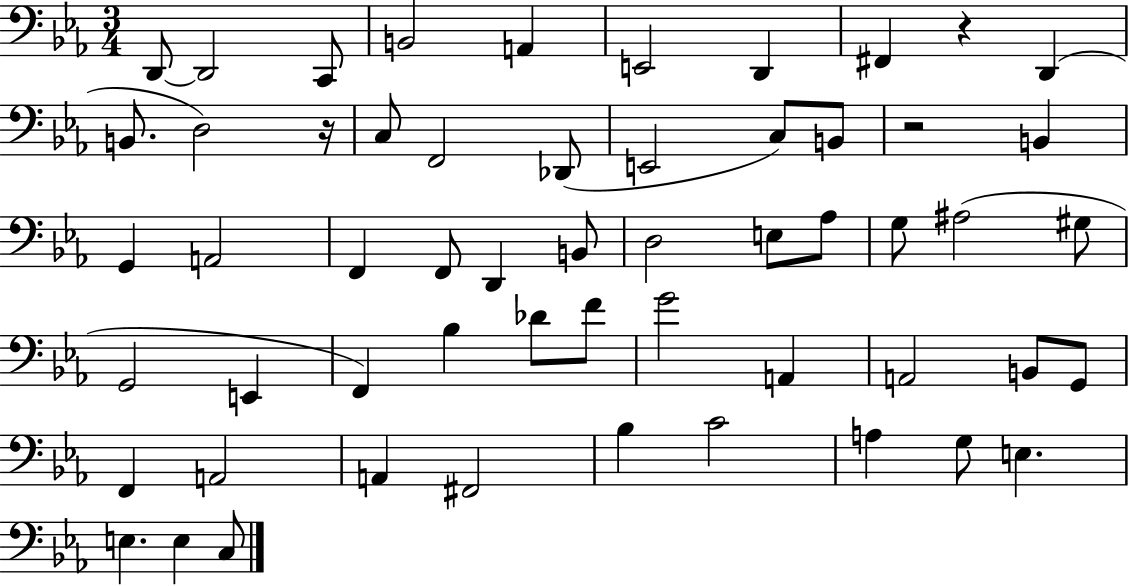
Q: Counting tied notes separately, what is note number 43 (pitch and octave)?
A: A2